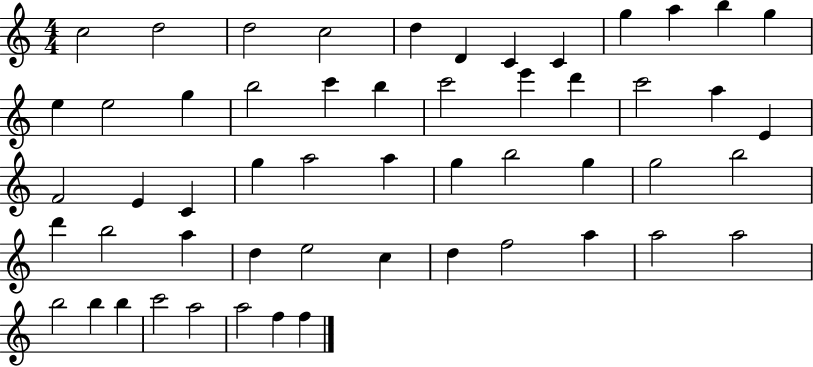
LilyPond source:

{
  \clef treble
  \numericTimeSignature
  \time 4/4
  \key c \major
  c''2 d''2 | d''2 c''2 | d''4 d'4 c'4 c'4 | g''4 a''4 b''4 g''4 | \break e''4 e''2 g''4 | b''2 c'''4 b''4 | c'''2 e'''4 d'''4 | c'''2 a''4 e'4 | \break f'2 e'4 c'4 | g''4 a''2 a''4 | g''4 b''2 g''4 | g''2 b''2 | \break d'''4 b''2 a''4 | d''4 e''2 c''4 | d''4 f''2 a''4 | a''2 a''2 | \break b''2 b''4 b''4 | c'''2 a''2 | a''2 f''4 f''4 | \bar "|."
}